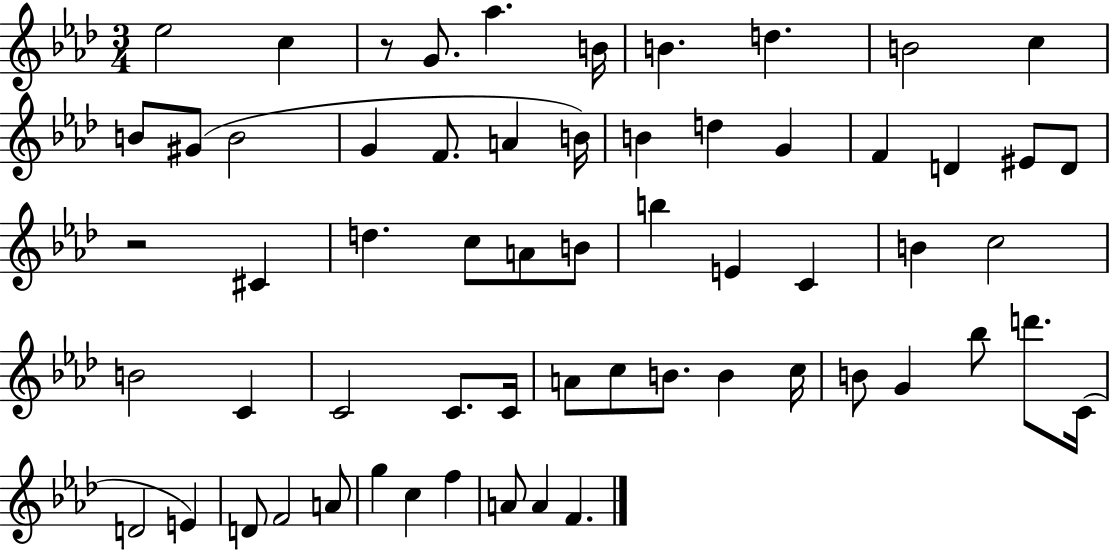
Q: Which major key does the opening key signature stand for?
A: Ab major